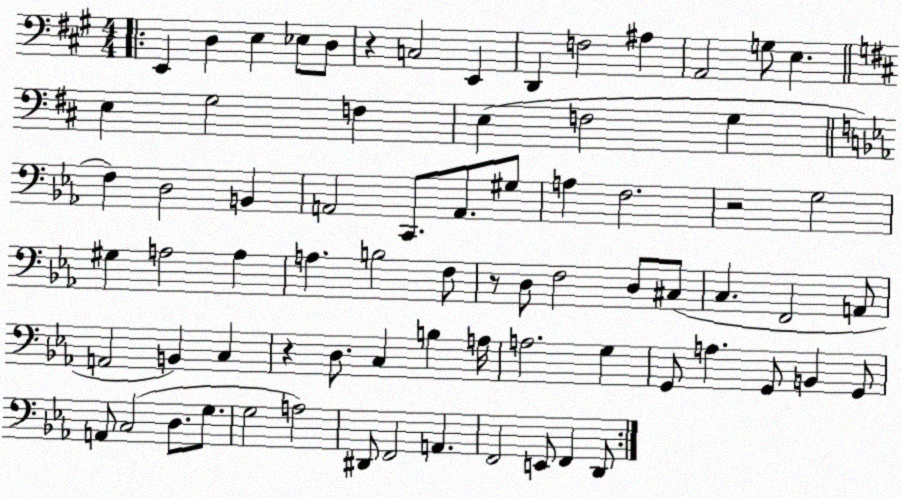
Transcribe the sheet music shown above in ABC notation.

X:1
T:
M:4/4
L:1/8
K:A clef=bass
|: E,,2 D,2 E,2 _E, D, | z2 =C,4 E,,2 | D,,2 =F,4 ^A,2 | A,,4 =G, E,3 ||
K:Bm clef=bass
E,2 G,4 =F,2 | (E,2 =F,4 G,2 ||
K:Cm clef=bass
F,2) D,4 =B,,2 | =A,,4 C,,3/2 =A,,3/2 ^G, | =A,2 F,6 | z4 G,4 |
^G,2 =A,4 =A,2 | =A,3 =B,4 F, | z D, F,4 D, (^C, | C,3 F,,4 =A,, |
=A,,4 =B,,2) C,2 | z2 D,3/2 C,2 =B,2 =A,/2 | =A,6 G,2 | G,, =A,3 G,, =B,,2 G,, |
=A,, (C,4 D,3/2 G,3/2 | G,4 =A,4) | ^D,, F,,4 =A,,3 | F,,4 =E,, F,,2 D,, :|